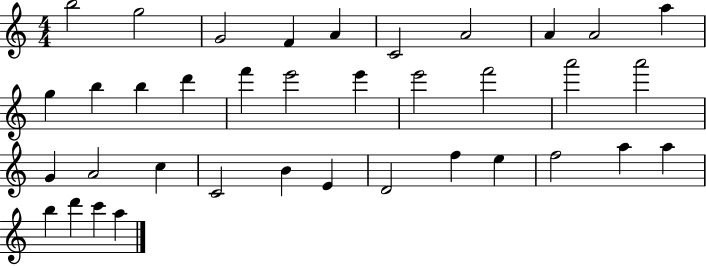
X:1
T:
M:4/4
L:1/8
K:C
b4 g4 | G4 F2 A2 | C4 A4 | A2 A4 a2 |
g2 b2 b2 d'2 | f'2 e'4 e'2 | e'4 f'4 | a'4 a'4 |
G2 A4 c2 | C4 B2 E2 | D4 f2 e2 | f4 a2 a2 |
b2 d'2 c'2 a2 |]